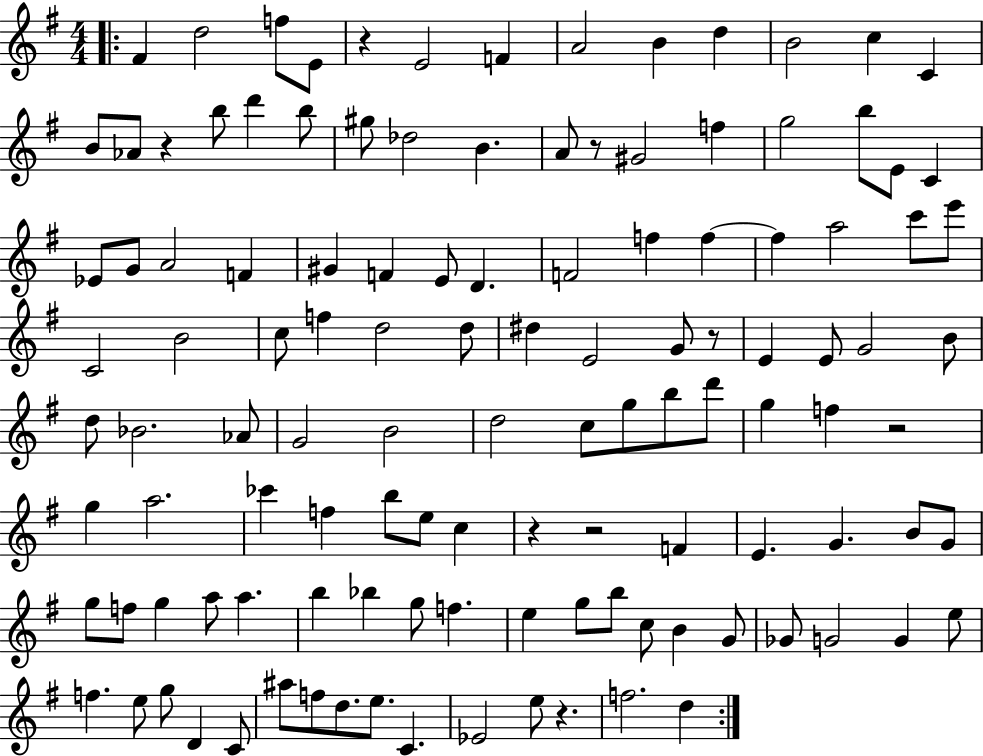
{
  \clef treble
  \numericTimeSignature
  \time 4/4
  \key g \major
  \repeat volta 2 { \bar ".|:" fis'4 d''2 f''8 e'8 | r4 e'2 f'4 | a'2 b'4 d''4 | b'2 c''4 c'4 | \break b'8 aes'8 r4 b''8 d'''4 b''8 | gis''8 des''2 b'4. | a'8 r8 gis'2 f''4 | g''2 b''8 e'8 c'4 | \break ees'8 g'8 a'2 f'4 | gis'4 f'4 e'8 d'4. | f'2 f''4 f''4~ | f''4 a''2 c'''8 e'''8 | \break c'2 b'2 | c''8 f''4 d''2 d''8 | dis''4 e'2 g'8 r8 | e'4 e'8 g'2 b'8 | \break d''8 bes'2. aes'8 | g'2 b'2 | d''2 c''8 g''8 b''8 d'''8 | g''4 f''4 r2 | \break g''4 a''2. | ces'''4 f''4 b''8 e''8 c''4 | r4 r2 f'4 | e'4. g'4. b'8 g'8 | \break g''8 f''8 g''4 a''8 a''4. | b''4 bes''4 g''8 f''4. | e''4 g''8 b''8 c''8 b'4 g'8 | ges'8 g'2 g'4 e''8 | \break f''4. e''8 g''8 d'4 c'8 | ais''8 f''8 d''8. e''8. c'4. | ees'2 e''8 r4. | f''2. d''4 | \break }
}